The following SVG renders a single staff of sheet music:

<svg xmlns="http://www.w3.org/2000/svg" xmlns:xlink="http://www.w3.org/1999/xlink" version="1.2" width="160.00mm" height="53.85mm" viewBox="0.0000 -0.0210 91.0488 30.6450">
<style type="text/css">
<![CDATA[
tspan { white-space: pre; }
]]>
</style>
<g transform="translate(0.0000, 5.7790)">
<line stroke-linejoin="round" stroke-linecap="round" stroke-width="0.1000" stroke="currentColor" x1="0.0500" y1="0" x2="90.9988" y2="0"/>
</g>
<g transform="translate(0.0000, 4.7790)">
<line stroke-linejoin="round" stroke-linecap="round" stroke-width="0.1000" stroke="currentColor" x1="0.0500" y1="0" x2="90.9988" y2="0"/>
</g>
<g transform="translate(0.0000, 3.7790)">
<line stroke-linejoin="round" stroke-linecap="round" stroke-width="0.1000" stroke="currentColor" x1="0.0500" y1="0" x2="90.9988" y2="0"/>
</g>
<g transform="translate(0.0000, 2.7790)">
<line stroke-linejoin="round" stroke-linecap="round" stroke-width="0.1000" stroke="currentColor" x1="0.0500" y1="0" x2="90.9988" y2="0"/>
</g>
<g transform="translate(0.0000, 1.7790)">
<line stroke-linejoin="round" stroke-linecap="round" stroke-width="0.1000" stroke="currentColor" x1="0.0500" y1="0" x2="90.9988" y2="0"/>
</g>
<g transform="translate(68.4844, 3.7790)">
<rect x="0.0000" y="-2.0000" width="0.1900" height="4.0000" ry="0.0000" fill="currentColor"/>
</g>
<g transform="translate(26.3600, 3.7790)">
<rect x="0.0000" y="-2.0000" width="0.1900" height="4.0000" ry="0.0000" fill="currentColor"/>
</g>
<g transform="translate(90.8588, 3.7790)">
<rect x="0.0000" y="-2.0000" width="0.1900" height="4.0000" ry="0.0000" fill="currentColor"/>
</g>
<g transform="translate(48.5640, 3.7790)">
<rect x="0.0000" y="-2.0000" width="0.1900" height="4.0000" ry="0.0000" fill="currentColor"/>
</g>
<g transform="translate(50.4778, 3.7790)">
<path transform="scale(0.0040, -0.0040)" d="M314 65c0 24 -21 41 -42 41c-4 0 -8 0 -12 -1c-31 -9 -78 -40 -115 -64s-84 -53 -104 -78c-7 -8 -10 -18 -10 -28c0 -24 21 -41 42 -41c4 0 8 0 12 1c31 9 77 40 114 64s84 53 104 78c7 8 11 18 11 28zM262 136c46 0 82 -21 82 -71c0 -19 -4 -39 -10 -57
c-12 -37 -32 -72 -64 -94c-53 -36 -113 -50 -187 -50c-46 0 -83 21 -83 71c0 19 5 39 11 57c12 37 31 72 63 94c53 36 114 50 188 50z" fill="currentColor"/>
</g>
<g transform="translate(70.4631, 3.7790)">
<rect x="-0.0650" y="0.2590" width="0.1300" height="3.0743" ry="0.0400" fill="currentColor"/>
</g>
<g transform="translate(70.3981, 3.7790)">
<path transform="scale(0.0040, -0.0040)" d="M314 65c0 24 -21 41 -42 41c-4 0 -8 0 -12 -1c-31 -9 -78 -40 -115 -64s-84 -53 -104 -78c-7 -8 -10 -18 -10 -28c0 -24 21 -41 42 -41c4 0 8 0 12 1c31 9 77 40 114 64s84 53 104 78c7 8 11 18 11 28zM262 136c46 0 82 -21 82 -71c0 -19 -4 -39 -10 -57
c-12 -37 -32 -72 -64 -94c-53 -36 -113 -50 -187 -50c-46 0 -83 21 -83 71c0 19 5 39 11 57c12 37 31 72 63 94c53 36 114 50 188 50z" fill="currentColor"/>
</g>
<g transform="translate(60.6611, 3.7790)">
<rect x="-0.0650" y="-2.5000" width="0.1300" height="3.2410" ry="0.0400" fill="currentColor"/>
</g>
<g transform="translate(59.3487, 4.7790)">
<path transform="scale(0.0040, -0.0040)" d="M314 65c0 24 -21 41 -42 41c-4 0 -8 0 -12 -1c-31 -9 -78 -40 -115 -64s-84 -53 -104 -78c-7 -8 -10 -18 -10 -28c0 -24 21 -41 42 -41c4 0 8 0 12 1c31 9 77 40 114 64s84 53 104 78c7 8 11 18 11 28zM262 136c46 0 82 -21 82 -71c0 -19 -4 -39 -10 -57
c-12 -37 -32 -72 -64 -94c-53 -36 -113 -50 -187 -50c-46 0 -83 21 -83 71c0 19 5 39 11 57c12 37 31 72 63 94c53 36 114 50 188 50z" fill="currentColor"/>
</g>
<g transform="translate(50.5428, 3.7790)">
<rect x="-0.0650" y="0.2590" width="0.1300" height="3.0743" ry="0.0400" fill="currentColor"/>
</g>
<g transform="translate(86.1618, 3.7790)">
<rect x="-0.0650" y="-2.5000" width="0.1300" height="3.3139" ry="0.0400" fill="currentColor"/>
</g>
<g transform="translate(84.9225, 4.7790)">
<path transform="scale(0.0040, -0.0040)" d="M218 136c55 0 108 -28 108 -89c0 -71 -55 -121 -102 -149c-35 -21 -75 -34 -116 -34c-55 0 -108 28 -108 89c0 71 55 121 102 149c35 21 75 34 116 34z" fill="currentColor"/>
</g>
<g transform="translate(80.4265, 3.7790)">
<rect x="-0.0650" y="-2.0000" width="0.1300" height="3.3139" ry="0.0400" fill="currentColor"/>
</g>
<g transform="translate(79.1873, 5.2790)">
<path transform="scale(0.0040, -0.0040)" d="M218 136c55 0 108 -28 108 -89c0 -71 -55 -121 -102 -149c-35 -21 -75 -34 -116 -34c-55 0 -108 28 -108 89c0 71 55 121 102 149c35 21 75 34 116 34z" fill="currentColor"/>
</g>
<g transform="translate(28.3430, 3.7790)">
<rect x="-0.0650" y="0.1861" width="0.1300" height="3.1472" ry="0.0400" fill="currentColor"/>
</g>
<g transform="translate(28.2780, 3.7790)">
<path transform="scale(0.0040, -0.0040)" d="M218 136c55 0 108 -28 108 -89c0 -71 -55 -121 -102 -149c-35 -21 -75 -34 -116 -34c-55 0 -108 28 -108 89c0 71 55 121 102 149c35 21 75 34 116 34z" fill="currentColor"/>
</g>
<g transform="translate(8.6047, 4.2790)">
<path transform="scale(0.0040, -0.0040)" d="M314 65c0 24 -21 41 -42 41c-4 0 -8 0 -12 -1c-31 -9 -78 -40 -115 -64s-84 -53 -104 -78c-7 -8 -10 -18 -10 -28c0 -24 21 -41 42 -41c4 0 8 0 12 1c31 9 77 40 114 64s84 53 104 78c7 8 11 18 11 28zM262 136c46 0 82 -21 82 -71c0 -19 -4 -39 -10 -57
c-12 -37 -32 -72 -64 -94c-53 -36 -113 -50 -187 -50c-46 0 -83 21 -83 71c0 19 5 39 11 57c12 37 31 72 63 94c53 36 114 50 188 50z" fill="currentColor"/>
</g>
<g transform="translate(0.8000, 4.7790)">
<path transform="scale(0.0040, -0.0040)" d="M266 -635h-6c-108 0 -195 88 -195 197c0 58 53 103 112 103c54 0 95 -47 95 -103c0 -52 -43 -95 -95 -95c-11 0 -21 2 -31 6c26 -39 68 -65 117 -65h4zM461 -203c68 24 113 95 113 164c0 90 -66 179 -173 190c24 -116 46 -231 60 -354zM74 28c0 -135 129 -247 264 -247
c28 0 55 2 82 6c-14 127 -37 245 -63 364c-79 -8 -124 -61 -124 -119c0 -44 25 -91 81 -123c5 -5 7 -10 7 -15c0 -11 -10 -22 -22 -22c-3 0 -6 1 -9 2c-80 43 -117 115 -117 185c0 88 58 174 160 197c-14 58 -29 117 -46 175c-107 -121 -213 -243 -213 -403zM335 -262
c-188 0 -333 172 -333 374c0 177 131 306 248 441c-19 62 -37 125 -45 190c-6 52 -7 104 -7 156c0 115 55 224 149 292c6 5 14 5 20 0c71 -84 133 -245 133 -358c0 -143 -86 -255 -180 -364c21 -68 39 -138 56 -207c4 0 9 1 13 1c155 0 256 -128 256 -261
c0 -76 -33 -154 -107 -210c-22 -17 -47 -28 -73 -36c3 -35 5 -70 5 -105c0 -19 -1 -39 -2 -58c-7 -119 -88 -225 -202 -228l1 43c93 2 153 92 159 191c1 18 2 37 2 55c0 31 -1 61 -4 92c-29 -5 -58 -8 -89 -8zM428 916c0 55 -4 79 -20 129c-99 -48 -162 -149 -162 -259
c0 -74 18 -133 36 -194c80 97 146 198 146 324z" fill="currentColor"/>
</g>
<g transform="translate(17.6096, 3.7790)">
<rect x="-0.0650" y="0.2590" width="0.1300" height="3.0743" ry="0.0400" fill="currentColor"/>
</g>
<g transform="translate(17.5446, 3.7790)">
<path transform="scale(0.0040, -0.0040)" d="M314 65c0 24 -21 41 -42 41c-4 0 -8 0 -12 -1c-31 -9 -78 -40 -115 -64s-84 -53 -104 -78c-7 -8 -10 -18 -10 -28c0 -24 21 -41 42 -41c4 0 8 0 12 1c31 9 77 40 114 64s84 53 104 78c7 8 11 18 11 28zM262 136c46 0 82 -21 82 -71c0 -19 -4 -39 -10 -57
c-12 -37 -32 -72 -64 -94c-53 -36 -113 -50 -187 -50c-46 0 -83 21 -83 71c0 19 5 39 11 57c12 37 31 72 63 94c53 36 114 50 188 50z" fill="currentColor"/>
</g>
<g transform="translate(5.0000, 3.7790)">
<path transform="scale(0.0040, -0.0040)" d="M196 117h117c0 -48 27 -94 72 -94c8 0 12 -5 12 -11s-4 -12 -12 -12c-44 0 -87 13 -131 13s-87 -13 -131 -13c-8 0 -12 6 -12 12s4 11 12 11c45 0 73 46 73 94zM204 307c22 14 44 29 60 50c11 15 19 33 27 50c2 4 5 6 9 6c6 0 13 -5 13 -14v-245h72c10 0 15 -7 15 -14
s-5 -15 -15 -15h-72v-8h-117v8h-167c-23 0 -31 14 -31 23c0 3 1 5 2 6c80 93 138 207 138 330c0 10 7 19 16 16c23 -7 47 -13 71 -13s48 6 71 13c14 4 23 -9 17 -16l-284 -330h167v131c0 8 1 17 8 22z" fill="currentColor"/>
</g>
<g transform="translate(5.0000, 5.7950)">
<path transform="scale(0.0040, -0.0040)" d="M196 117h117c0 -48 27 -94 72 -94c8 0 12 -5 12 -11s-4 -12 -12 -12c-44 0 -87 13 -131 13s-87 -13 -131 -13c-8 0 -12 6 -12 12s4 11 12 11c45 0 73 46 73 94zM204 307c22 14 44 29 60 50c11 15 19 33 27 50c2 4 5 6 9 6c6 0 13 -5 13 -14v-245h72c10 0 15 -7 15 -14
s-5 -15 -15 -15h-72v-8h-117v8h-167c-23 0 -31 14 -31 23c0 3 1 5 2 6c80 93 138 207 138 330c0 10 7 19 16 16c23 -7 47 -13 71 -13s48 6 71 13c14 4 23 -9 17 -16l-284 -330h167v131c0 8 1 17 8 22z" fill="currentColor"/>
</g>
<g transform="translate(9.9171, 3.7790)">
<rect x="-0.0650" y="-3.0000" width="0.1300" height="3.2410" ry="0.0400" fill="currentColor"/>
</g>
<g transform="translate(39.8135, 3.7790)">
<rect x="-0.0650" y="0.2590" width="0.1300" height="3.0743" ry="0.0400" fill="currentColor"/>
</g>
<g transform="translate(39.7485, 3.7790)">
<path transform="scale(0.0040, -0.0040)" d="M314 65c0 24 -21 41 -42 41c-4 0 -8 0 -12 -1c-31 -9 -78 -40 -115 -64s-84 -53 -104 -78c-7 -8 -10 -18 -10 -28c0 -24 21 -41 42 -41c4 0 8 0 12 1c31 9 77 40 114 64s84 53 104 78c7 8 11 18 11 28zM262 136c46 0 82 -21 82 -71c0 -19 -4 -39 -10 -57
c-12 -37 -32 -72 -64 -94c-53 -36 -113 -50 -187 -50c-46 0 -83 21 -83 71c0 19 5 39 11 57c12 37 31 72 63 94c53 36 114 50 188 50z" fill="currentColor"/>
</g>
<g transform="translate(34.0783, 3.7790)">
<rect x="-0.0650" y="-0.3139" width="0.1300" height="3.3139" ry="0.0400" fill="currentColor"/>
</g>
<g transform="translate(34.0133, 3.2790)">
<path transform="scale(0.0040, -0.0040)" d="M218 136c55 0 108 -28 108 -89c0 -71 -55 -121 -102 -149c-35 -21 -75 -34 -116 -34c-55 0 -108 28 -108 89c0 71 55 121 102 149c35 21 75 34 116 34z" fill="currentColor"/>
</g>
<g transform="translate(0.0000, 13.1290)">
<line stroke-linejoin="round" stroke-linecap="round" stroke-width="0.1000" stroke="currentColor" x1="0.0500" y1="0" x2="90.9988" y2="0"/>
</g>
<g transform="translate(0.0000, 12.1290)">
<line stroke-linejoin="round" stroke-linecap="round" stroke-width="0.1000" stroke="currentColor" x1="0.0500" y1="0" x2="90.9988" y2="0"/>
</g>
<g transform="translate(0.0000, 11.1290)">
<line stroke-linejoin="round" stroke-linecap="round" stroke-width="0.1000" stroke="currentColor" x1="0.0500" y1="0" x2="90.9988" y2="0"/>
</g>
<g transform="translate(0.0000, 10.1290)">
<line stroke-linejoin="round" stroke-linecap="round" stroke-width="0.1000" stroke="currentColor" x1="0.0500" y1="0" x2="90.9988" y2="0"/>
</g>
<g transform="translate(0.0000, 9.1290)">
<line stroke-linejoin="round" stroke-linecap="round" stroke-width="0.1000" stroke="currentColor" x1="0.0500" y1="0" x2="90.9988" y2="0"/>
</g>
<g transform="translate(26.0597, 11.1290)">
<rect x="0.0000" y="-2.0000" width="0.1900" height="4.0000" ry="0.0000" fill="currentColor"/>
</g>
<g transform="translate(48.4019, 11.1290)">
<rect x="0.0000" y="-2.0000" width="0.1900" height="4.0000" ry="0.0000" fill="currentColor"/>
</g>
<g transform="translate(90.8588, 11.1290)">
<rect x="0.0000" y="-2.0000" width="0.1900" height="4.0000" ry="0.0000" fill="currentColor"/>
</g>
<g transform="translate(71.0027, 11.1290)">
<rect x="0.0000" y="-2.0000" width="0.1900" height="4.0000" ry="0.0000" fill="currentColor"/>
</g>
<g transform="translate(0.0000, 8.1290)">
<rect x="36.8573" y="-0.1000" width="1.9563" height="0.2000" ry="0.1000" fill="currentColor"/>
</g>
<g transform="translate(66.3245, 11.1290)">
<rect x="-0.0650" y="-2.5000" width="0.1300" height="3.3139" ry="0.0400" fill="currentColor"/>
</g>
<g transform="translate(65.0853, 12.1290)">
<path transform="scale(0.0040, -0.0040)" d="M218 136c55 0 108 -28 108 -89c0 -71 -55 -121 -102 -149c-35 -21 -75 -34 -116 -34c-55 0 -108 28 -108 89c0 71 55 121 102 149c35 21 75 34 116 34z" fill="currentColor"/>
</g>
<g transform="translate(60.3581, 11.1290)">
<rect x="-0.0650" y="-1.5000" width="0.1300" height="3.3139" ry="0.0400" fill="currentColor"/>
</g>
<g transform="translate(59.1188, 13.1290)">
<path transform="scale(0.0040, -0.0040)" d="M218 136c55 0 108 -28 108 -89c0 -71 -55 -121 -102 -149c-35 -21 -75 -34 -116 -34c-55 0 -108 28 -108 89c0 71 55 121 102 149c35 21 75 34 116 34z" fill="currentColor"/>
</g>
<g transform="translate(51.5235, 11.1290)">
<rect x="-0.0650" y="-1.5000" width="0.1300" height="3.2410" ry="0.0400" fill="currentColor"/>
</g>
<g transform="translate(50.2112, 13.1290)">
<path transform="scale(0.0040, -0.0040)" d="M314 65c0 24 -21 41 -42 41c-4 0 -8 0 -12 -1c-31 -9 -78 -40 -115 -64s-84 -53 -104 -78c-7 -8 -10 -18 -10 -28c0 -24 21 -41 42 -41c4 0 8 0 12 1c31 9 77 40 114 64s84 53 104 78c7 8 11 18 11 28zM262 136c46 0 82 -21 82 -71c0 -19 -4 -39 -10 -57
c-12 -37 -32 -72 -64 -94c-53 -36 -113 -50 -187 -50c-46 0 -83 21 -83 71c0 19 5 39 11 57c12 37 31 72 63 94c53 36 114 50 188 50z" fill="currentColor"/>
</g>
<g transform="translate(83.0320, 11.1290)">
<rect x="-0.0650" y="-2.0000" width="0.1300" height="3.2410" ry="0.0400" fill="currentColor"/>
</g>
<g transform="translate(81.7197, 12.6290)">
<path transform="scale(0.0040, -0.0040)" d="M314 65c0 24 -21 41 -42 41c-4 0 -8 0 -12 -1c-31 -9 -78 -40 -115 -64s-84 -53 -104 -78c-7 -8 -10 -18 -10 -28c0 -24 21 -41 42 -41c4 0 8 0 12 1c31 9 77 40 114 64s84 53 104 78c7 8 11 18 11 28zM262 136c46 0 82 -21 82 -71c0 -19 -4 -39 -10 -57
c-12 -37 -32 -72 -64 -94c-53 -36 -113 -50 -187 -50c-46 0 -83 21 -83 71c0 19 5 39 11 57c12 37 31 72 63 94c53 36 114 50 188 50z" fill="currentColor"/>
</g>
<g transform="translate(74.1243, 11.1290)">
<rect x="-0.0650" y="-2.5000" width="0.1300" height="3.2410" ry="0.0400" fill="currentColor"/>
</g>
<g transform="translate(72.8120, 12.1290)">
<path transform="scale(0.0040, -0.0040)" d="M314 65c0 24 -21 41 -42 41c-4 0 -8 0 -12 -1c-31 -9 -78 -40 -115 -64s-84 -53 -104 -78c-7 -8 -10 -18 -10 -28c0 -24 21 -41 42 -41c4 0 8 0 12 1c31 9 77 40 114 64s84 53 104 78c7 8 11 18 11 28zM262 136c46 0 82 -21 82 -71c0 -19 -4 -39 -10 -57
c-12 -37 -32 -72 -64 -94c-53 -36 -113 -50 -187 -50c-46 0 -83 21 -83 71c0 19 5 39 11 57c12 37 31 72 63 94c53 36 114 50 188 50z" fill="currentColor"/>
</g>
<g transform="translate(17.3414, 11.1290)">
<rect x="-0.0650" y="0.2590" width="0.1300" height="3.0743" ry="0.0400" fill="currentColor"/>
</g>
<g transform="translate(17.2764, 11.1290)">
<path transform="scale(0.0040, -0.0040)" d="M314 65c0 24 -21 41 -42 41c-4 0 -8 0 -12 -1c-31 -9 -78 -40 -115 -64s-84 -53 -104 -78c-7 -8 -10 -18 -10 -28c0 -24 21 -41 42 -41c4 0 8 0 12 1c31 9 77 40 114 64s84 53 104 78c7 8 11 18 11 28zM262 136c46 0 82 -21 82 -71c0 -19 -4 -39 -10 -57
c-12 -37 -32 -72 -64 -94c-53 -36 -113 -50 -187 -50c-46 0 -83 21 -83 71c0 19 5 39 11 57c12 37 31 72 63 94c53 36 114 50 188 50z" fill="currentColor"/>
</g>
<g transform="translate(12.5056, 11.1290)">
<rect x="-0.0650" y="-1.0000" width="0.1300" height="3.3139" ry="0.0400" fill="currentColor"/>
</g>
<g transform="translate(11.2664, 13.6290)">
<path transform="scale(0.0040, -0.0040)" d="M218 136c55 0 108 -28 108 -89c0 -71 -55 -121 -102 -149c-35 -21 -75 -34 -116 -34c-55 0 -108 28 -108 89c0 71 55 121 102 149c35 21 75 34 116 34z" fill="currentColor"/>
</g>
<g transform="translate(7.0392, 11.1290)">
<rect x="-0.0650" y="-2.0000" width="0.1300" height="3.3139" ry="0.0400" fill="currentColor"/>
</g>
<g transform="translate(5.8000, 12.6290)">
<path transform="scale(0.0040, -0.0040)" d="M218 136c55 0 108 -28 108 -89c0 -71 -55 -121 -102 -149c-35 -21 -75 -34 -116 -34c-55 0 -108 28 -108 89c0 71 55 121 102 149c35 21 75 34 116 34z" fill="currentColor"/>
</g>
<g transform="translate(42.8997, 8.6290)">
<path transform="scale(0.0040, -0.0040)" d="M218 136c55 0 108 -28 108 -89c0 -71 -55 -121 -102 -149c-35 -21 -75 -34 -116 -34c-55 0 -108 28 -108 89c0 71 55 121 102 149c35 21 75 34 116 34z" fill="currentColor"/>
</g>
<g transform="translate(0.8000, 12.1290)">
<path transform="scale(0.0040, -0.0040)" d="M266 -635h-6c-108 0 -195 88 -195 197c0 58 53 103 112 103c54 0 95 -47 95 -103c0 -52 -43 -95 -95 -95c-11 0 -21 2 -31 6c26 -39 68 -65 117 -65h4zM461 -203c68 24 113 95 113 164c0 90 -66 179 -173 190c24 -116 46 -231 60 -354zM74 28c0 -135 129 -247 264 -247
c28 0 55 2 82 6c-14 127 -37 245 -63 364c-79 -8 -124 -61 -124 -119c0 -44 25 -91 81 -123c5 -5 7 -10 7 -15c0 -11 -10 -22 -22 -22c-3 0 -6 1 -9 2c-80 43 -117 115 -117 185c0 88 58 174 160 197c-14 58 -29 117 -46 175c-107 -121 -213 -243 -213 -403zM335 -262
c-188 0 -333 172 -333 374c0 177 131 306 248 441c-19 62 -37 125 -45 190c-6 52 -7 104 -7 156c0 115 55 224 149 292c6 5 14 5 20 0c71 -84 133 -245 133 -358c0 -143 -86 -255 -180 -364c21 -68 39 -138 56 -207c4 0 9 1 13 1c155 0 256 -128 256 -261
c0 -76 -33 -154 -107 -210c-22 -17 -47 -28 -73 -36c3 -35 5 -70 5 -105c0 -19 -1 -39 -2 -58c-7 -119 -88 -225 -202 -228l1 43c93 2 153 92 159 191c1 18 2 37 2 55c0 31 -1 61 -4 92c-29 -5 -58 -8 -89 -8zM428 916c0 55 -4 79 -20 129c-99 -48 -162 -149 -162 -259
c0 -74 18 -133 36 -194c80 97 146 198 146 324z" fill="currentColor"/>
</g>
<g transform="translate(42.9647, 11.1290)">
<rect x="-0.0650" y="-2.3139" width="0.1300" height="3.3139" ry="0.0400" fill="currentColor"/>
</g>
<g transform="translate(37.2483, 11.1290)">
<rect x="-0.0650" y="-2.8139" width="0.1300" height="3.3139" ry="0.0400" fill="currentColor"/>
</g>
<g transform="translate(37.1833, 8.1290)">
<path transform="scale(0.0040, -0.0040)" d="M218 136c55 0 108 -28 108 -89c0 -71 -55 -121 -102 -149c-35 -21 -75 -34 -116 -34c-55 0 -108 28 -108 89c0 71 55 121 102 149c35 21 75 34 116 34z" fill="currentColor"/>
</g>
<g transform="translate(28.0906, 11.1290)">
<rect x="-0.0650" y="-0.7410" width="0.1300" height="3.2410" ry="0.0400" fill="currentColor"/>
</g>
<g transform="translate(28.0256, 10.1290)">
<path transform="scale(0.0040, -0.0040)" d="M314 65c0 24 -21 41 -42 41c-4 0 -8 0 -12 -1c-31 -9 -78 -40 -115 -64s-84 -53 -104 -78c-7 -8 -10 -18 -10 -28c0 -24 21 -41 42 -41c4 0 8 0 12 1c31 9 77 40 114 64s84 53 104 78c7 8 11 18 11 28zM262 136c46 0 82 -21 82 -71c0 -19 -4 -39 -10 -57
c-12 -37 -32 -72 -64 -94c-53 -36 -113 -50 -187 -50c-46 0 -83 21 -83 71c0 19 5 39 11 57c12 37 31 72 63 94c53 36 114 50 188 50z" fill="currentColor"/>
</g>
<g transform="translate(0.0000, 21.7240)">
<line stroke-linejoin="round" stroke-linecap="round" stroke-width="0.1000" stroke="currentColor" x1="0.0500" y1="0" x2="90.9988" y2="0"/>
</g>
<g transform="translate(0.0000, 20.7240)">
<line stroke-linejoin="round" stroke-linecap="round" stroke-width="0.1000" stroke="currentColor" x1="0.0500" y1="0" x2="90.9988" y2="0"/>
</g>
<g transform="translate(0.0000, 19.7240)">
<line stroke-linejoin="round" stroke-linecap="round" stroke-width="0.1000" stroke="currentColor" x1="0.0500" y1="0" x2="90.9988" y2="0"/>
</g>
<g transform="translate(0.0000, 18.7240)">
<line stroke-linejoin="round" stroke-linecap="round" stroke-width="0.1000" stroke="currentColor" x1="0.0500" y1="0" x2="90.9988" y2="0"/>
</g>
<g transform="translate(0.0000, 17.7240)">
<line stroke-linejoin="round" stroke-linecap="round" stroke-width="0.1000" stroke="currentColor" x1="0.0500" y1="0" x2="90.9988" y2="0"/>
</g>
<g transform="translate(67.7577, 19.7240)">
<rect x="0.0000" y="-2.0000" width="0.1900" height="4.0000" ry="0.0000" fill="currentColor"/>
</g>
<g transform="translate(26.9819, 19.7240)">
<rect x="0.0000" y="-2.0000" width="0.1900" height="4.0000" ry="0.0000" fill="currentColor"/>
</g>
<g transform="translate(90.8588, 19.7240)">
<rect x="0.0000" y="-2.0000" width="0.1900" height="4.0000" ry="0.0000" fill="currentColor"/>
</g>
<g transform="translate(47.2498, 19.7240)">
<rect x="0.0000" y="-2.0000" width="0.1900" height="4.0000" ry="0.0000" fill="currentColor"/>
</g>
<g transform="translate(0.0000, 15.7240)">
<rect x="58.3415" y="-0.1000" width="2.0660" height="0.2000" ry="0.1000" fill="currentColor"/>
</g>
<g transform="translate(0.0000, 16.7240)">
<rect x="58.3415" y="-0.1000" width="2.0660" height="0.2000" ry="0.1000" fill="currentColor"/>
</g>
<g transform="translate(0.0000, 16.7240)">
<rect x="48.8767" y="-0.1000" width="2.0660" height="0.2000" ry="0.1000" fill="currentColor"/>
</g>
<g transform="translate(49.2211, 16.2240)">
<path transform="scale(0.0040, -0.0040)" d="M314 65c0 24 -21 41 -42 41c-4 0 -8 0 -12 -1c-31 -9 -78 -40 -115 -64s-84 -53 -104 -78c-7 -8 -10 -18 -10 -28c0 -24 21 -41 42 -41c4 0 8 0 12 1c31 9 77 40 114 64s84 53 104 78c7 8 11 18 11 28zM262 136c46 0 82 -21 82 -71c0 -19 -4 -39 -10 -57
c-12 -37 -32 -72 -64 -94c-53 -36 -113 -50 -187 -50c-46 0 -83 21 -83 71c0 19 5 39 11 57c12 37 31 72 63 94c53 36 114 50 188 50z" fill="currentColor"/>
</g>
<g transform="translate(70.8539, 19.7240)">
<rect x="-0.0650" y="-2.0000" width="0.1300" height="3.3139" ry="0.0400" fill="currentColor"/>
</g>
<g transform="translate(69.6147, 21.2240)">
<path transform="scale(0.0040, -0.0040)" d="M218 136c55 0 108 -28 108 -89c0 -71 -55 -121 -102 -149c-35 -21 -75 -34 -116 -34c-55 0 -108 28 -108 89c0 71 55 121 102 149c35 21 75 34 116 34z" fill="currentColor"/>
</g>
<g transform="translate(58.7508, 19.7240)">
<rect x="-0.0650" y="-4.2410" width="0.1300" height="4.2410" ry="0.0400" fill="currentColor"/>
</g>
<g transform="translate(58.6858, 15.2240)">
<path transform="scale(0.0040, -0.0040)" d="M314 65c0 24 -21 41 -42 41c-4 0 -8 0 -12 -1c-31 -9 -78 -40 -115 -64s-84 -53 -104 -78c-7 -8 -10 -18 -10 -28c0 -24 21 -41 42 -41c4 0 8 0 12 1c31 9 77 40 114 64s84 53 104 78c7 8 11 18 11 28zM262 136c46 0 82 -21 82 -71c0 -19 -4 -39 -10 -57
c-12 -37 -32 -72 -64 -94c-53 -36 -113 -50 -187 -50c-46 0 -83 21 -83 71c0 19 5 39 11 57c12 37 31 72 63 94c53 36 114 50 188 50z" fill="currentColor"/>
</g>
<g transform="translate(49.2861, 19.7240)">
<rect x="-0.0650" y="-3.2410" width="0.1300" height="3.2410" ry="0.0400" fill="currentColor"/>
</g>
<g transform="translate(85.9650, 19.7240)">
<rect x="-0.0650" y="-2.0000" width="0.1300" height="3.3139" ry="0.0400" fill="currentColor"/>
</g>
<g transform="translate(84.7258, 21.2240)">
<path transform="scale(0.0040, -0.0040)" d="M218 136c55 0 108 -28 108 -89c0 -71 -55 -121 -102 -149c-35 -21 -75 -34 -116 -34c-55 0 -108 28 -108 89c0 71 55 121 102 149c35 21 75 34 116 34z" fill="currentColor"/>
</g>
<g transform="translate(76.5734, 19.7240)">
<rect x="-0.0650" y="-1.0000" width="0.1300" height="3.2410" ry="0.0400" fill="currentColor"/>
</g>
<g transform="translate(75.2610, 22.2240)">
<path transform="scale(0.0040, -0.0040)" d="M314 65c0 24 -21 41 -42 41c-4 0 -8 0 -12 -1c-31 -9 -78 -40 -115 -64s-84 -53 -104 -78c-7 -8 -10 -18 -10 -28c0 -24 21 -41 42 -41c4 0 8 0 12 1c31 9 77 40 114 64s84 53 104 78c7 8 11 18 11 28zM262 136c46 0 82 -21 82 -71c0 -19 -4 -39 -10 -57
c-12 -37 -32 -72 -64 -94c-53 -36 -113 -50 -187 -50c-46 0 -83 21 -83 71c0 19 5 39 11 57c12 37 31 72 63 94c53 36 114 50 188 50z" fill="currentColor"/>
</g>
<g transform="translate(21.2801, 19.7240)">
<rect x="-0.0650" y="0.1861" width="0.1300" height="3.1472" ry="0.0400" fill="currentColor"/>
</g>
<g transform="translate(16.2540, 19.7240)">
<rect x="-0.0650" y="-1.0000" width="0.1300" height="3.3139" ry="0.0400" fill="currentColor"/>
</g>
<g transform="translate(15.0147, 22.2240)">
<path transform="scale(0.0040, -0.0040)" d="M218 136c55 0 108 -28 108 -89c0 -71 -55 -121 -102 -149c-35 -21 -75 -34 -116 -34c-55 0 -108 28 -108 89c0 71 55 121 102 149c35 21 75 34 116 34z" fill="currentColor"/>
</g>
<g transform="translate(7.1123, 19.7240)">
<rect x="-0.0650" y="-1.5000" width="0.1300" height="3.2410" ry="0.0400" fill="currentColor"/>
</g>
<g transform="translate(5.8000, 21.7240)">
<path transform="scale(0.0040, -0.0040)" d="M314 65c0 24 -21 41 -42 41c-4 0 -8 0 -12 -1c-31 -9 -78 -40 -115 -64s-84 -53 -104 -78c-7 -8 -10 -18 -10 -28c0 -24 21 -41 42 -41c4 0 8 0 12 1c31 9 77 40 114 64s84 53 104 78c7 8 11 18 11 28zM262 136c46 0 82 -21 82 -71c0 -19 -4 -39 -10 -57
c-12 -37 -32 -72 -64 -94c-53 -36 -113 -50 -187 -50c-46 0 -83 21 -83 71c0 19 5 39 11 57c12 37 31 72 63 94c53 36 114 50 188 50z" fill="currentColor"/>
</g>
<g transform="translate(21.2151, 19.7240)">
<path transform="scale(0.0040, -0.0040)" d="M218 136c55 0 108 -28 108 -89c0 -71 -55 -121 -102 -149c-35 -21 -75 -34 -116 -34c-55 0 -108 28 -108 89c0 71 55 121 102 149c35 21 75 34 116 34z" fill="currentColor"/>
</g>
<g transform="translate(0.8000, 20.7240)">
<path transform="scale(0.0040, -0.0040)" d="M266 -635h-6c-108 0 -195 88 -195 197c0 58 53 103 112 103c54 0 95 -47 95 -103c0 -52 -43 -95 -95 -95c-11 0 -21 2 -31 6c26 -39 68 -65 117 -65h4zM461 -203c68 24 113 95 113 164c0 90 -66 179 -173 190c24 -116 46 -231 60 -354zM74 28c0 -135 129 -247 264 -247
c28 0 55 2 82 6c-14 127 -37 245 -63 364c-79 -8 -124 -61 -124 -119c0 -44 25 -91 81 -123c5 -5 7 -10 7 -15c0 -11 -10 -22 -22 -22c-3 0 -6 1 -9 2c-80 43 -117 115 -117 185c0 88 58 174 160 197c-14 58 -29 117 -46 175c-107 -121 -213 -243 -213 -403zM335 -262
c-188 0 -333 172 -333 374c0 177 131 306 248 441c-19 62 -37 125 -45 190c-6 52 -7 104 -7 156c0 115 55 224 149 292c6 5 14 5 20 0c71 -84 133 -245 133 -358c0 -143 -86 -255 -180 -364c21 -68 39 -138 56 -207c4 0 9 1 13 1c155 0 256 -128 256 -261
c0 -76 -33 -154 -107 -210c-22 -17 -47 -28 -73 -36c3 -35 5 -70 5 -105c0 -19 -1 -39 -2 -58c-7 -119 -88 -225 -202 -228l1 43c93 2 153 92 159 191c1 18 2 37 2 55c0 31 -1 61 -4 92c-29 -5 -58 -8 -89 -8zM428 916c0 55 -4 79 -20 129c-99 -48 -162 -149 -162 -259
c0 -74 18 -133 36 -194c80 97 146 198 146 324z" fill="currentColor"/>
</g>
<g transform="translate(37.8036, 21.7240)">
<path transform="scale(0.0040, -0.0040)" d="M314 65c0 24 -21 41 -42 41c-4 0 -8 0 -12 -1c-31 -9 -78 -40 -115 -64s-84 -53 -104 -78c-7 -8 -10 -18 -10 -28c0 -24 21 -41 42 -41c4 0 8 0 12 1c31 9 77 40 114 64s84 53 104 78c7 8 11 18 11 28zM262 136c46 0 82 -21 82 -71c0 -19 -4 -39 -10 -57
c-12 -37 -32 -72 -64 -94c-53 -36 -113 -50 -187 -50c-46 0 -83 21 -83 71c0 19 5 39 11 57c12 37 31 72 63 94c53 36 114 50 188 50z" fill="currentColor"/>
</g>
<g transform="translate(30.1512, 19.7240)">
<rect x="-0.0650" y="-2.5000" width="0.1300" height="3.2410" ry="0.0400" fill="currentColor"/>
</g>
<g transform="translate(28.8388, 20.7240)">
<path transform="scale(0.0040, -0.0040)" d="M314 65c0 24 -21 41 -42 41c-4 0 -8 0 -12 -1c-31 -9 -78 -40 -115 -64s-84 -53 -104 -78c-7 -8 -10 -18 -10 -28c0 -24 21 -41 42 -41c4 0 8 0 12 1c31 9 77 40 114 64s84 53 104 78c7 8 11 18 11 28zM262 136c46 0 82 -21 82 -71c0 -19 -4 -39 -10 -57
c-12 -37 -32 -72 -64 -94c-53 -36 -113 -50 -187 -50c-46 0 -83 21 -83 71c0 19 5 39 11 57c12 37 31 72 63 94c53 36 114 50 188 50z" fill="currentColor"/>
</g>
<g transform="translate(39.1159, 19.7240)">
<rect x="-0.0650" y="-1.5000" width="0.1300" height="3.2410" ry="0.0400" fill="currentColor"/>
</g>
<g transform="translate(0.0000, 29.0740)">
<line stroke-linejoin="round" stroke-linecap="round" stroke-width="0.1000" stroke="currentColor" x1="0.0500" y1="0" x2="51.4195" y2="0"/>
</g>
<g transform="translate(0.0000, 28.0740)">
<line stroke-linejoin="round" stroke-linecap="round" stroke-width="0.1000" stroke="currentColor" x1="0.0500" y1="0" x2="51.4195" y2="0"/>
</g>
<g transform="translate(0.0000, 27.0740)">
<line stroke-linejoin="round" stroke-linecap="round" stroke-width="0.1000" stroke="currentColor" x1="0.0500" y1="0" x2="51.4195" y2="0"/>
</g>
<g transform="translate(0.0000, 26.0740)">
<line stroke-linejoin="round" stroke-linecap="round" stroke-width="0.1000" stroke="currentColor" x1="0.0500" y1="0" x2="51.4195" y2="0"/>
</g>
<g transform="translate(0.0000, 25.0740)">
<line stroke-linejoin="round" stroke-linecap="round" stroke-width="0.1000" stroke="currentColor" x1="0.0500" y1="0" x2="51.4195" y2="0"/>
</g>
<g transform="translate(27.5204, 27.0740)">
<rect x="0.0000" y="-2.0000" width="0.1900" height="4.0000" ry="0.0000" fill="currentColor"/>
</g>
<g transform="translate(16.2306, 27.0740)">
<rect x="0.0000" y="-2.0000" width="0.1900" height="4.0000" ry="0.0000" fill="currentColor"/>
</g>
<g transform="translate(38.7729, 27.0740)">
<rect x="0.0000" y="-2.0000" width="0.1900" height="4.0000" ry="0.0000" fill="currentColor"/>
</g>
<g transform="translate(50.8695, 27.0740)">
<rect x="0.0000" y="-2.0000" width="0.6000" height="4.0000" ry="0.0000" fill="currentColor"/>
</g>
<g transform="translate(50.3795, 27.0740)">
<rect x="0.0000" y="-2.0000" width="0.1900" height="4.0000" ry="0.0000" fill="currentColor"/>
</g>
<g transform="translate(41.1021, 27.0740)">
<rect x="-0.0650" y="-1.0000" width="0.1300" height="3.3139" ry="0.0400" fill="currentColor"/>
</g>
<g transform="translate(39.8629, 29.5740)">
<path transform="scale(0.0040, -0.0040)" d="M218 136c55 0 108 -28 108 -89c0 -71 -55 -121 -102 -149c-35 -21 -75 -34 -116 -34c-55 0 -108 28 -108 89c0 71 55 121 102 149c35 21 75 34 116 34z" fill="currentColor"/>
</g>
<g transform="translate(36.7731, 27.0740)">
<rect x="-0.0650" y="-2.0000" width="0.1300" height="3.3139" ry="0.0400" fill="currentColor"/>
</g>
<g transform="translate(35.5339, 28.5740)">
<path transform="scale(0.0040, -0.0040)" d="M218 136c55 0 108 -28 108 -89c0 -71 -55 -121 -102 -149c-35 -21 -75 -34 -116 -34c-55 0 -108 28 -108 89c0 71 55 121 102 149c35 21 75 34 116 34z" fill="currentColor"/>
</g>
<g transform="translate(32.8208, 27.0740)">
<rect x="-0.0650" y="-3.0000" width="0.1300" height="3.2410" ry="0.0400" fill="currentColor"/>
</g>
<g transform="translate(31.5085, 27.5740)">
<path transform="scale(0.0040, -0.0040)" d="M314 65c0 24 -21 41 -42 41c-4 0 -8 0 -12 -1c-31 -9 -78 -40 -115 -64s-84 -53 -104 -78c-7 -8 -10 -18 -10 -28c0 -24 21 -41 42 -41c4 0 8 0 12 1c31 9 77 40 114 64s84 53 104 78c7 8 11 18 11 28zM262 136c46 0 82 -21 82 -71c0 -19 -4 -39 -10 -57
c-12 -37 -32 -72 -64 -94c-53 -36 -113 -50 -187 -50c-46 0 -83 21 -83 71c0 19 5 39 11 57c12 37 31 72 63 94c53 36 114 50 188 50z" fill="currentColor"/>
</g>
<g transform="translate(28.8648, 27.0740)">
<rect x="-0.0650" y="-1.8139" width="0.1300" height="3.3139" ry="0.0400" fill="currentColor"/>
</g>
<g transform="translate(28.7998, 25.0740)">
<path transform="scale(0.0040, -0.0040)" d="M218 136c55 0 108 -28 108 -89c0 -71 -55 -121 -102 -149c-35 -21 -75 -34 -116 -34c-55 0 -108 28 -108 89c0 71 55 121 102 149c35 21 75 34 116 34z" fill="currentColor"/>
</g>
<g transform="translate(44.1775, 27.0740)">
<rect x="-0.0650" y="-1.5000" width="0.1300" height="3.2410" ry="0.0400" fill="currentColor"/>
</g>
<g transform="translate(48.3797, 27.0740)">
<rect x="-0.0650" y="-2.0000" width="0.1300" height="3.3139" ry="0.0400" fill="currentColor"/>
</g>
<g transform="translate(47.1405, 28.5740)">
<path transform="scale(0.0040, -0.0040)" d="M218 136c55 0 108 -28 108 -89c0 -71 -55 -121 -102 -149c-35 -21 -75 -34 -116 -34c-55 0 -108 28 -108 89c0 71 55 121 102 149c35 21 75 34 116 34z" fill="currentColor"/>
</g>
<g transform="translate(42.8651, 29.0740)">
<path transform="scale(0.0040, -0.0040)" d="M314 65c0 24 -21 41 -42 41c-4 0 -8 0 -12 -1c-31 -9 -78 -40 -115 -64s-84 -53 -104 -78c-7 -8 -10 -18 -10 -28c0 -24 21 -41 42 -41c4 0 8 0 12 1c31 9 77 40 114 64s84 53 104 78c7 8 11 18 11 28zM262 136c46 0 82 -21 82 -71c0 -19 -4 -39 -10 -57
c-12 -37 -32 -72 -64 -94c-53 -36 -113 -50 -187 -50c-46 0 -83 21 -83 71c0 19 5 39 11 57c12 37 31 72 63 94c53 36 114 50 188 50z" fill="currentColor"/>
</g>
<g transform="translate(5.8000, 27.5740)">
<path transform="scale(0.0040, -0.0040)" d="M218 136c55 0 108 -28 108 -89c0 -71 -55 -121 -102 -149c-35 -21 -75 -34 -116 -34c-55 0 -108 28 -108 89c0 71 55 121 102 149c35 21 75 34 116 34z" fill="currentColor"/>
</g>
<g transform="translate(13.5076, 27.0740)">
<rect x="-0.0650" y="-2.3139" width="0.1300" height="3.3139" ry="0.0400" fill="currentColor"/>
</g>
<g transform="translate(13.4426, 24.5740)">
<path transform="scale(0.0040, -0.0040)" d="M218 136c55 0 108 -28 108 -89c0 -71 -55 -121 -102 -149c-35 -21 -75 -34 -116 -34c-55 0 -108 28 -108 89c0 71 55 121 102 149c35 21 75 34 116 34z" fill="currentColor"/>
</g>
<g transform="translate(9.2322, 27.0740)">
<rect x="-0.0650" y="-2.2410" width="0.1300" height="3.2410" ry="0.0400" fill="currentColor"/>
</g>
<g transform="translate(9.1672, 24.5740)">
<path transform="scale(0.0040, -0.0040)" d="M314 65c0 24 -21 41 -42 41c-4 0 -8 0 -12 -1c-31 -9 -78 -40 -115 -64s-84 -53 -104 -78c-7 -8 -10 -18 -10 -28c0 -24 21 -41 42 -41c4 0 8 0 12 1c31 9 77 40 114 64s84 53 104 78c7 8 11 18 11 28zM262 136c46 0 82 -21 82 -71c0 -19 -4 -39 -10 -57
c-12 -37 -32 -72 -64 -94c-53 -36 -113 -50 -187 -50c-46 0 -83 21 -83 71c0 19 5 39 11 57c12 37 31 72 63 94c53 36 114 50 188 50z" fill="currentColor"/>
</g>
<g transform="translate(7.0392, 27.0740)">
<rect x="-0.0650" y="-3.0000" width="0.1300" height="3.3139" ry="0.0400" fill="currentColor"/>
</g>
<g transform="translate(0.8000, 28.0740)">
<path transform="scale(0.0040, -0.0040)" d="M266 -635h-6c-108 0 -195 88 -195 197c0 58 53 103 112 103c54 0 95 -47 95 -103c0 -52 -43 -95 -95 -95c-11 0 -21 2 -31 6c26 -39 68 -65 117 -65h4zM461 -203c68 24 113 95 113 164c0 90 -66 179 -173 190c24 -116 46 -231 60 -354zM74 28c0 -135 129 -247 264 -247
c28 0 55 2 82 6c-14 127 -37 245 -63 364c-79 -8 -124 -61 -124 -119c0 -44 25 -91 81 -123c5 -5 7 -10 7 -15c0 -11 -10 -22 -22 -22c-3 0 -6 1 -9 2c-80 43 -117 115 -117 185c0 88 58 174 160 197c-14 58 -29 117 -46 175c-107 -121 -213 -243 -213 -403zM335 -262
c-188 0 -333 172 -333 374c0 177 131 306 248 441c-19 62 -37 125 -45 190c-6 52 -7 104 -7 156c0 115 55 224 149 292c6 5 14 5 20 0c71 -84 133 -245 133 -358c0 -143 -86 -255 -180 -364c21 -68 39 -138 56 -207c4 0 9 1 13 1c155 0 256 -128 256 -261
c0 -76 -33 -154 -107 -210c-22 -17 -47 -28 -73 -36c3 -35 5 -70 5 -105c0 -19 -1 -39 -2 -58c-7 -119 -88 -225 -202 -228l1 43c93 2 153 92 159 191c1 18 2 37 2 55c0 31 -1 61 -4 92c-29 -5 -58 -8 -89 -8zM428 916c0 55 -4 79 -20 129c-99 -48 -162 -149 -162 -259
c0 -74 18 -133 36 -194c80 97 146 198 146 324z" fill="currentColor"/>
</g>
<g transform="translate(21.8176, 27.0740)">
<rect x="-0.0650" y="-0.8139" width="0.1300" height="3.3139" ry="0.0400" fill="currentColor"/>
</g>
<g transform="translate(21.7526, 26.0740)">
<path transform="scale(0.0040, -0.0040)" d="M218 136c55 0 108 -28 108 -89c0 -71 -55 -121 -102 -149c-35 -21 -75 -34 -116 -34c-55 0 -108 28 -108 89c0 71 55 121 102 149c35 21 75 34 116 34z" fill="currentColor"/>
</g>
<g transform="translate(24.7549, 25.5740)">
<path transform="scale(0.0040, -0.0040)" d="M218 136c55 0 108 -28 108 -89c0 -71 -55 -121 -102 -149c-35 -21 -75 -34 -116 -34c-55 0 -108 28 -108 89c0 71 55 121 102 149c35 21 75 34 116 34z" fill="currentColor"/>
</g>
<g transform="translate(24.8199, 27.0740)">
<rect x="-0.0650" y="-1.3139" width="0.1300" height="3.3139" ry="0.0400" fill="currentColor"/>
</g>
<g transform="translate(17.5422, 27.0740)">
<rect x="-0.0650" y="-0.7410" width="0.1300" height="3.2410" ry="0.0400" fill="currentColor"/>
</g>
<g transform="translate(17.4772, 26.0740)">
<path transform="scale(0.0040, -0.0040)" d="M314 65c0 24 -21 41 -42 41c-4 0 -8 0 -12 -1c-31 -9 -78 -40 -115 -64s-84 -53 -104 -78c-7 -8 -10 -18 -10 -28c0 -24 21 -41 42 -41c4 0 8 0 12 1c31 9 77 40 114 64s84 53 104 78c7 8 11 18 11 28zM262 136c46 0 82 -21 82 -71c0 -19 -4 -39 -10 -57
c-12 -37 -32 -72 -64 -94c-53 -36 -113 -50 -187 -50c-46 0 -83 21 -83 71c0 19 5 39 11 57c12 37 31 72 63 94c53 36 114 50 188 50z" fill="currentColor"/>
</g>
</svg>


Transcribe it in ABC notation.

X:1
T:
M:4/4
L:1/8
K:C
A4 B4 | B2 c2 B4 | B4 G4 | B4 F2 G2 |
F2 D2 B4 | d4 a2 g2 | E4 E2 G2 | G4 F4 |
E4 D2 B2 | G4 E4 | b4 d'4 | F2 D4 F2 |
A2 g4 g2 | d4 d2 e2 | f2 A4 F2 | D2 E4 F2 |]